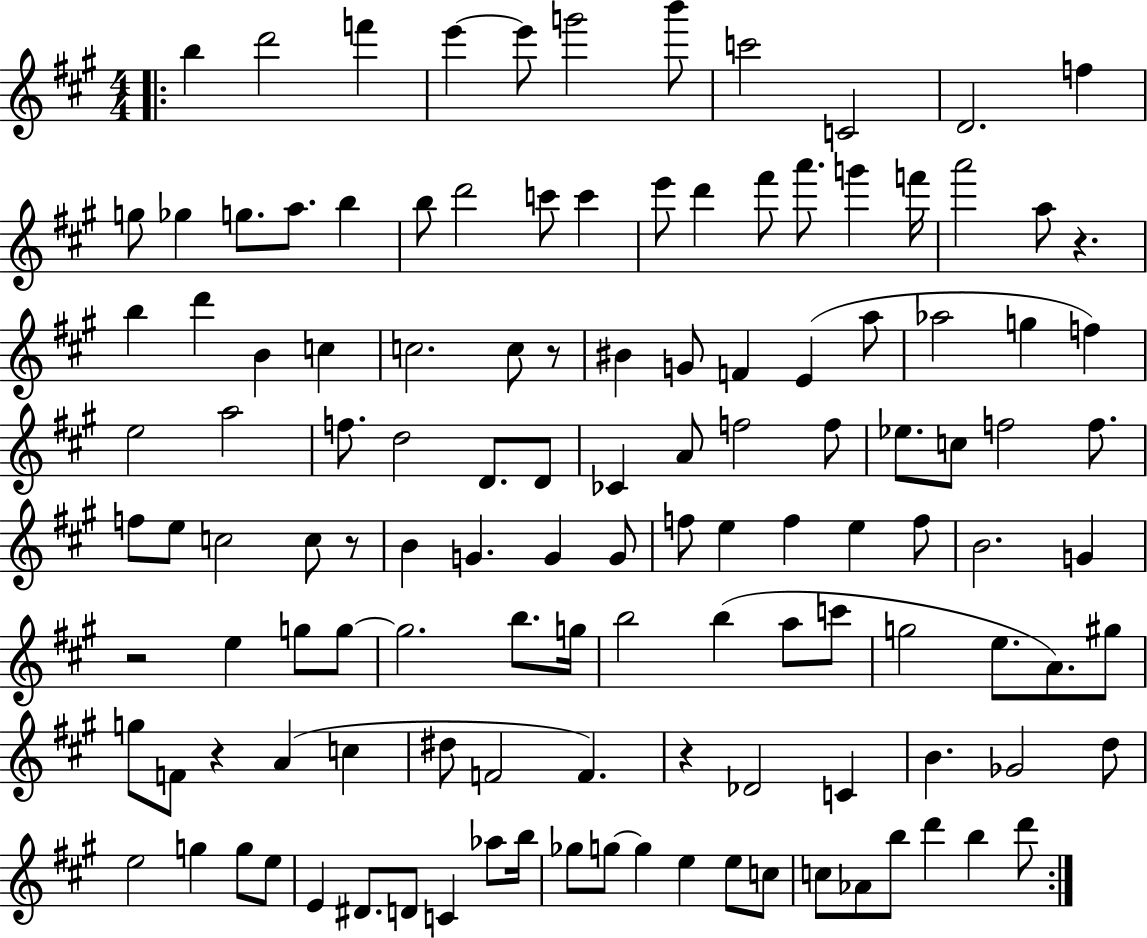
X:1
T:
M:4/4
L:1/8
K:A
|: b2 d'4 =f'2 | e'2- e' =g'4 b' | =c'4 =C4 | D6 =f2 |
=g _g2 =g3/2 a3/2 b2 | b d'4 =c' =c'2 | e' d'2 f' a'3/2 =g'2 =f'/2 | a'4 a z3 |
b2 d'2 B2 =c2 | =c6 =c z | ^B2 =G =F2 (E2 a | _a4 =g2 =f2) |
e4 a4 | =f3/2 d4 D3/2 D | _C2 A =f4 =f | _e3/2 =c =f4 =f3/2 |
=f e =c4 =c z | B2 =G3 =G2 =G | =f e2 =f2 e2 =f | B6 =G2 |
z4 e2 =g =g- | =g6 b3/2 =g/2 | b4 (b2 a =c' | =g4 e3/2 A3/2) ^g |
=g =F z2 (A2 =c2 | ^d =F4 =F3) | z2 _D4 =C2 | B3 _G4 d |
e4 =g2 =g e | E2 ^D3/2 =D =C2 _a b/2 | _g =g- =g2 e2 e =c | =c _A b d'2 b2 d' :|